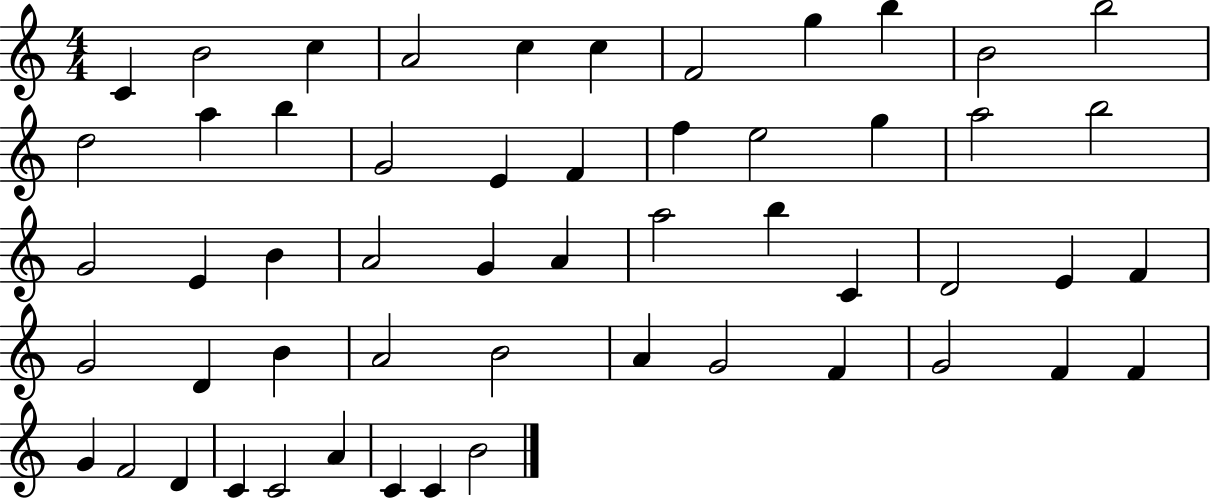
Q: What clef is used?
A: treble